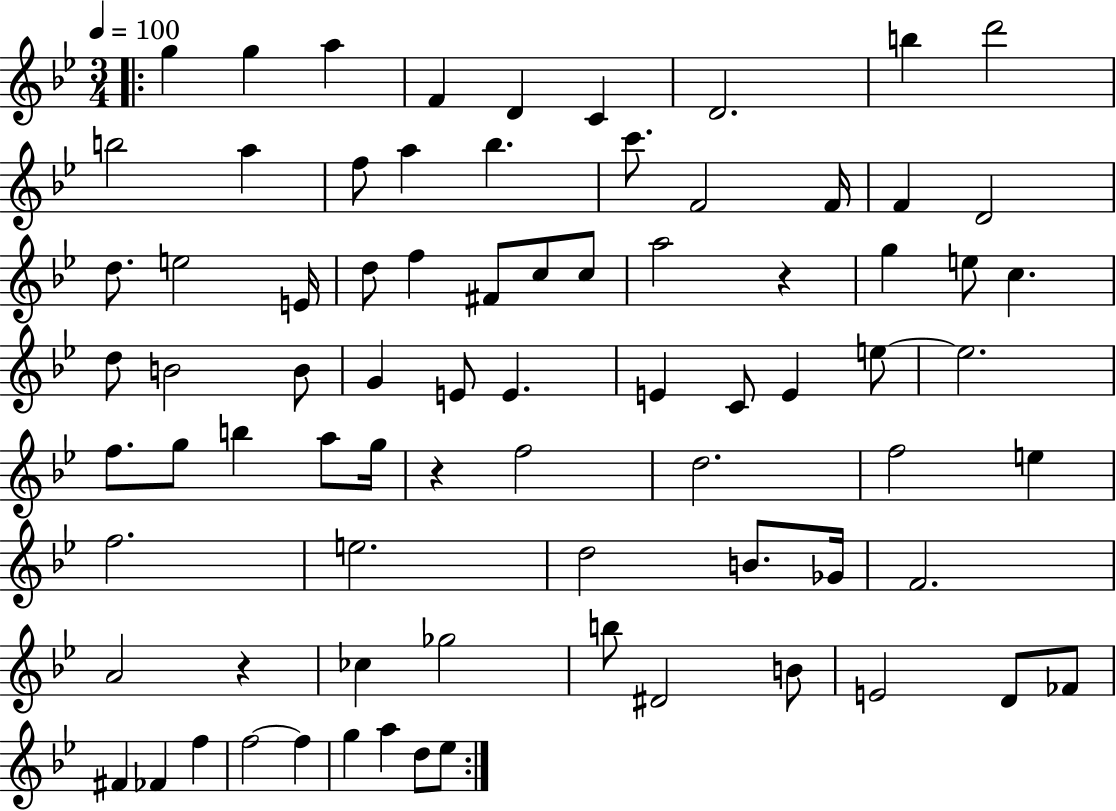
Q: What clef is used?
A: treble